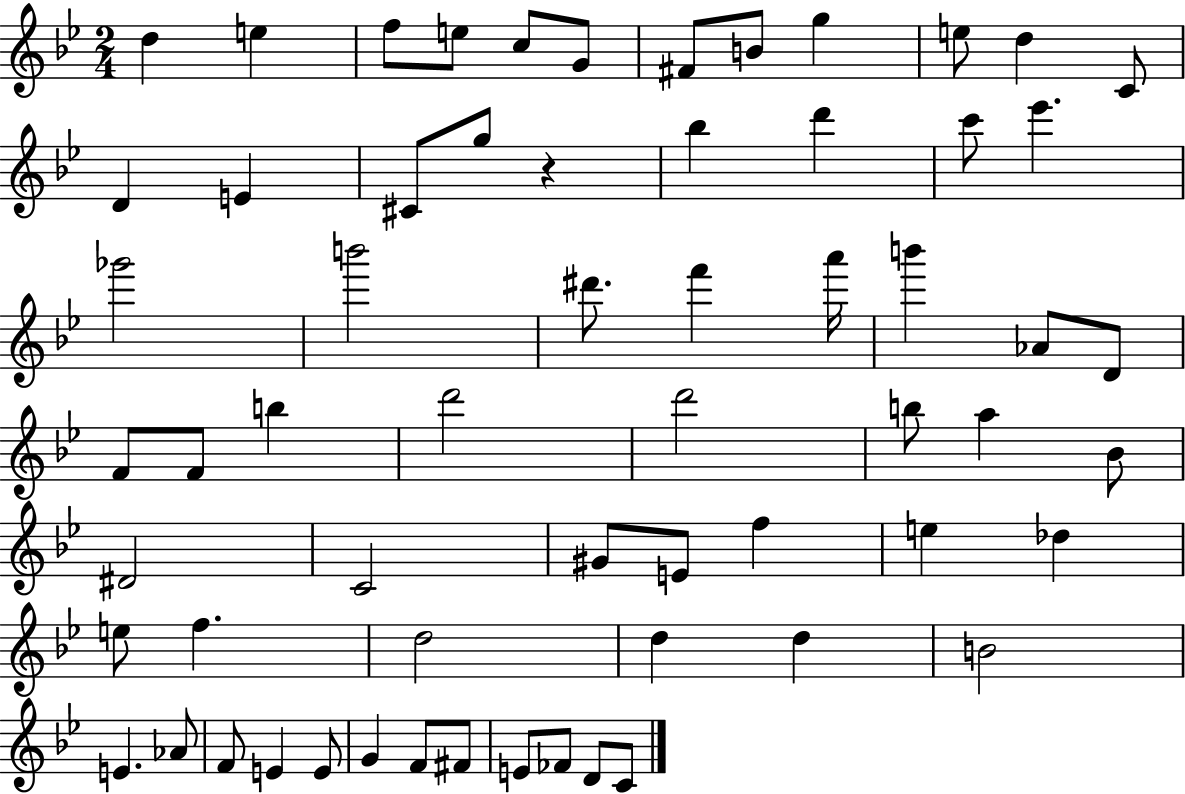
X:1
T:
M:2/4
L:1/8
K:Bb
d2 =e2 | f =e c G | ^F =B g2 | =e d2 C |
D2 =E2 | ^C g z2 | b2 d'2 | c' e'3 |
_g'4 | =b'4 | ^d'3/2 f'2 a'/2 | =b'2 _A D |
F F =b2 | d'4 | d'4 | =b a2 _B |
^D4 | C4 | ^G =E f2 | =e2 _d2 |
=e f3 | d4 | d2 d2 | =B4 |
=E3 _A | F =E2 =E | G2 F ^F | =E _F D C |]